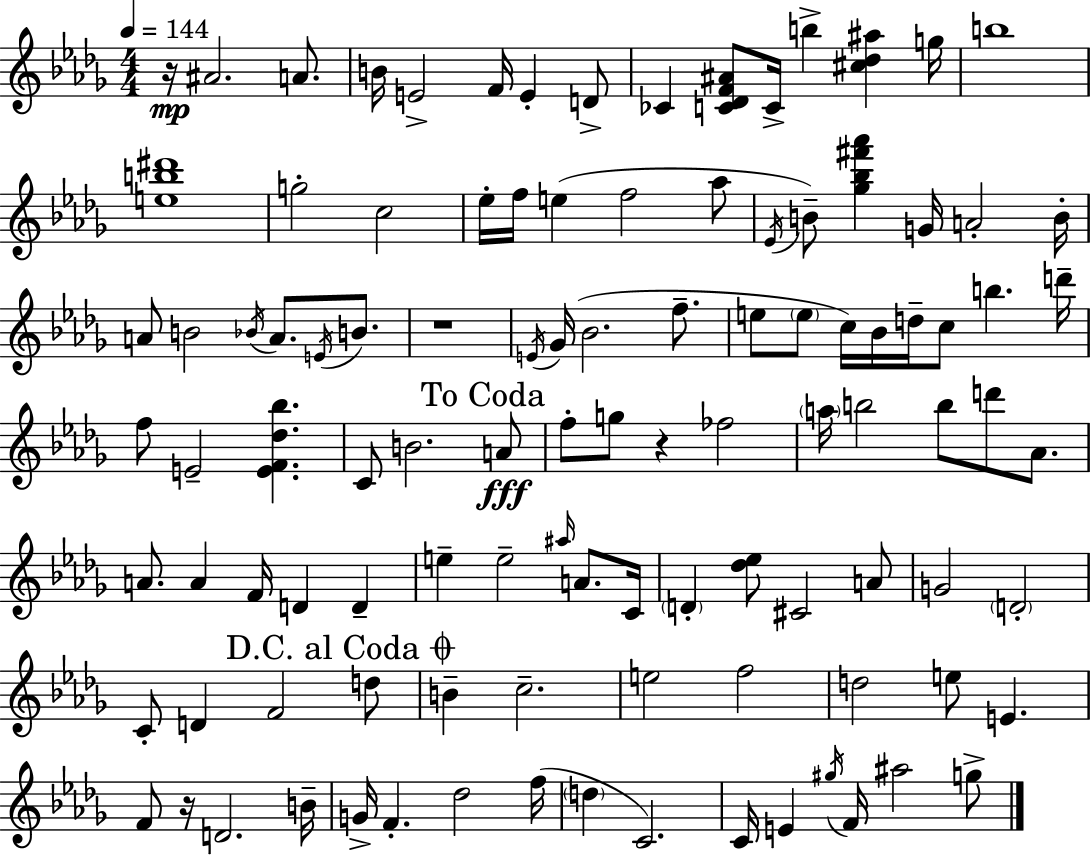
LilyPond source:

{
  \clef treble
  \numericTimeSignature
  \time 4/4
  \key bes \minor
  \tempo 4 = 144
  r16\mp ais'2. a'8. | b'16 e'2-> f'16 e'4-. d'8-> | ces'4 <c' des' f' ais'>8 c'16-> b''4-> <cis'' des'' ais''>4 g''16 | b''1 | \break <e'' b'' dis'''>1 | g''2-. c''2 | ees''16-. f''16 e''4( f''2 aes''8 | \acciaccatura { ees'16 } b'8--) <ges'' bes'' fis''' aes'''>4 g'16 a'2-. b'16-. | \break a'8 b'2 \acciaccatura { bes'16 } a'8. \acciaccatura { e'16 } b'8. | r1 | \acciaccatura { e'16 } ges'16( bes'2. f''8.-- | e''8 \parenthesize e''8 c''16) bes'16 d''16-- c''8 b''4. d'''16-- | \break f''8 e'2-- <e' f' des'' bes''>4. | c'8 b'2. a'8\fff | \once \override Score.RehearsalMark.break-visibility = #begin-of-line-invisible \once \override Score.RehearsalMark.self-alignment-X = #RIGHT \mark "To Coda" f''8-. g''8 r4 fes''2 | \parenthesize a''16 b''2 b''8 d'''8 aes'8. | \break a'8. a'4 f'16 d'4 d'4-- | e''4-- e''2-- \grace { ais''16 } a'8. c'16 | \parenthesize d'4-. <des'' ees''>8 cis'2 a'8 | g'2 \parenthesize d'2-. | \break c'8-. d'4 f'2 d''8 | \once \override Score.RehearsalMark.break-visibility = #begin-of-line-invisible \once \override Score.RehearsalMark.self-alignment-X = #RIGHT \mark "D.C. al Coda" <>^\markup { \musicglyph "scripts.coda" } b'4-- c''2.-- | e''2 f''2 | d''2 e''8 e'4. | \break f'8 r16 d'2. b'16-- | g'16-> f'4.-. des''2 f''16( | \parenthesize d''4 c'2.) | c'16 e'4 \acciaccatura { gis''16 } f'16 ais''2 g''8-> | \break \bar "|."
}